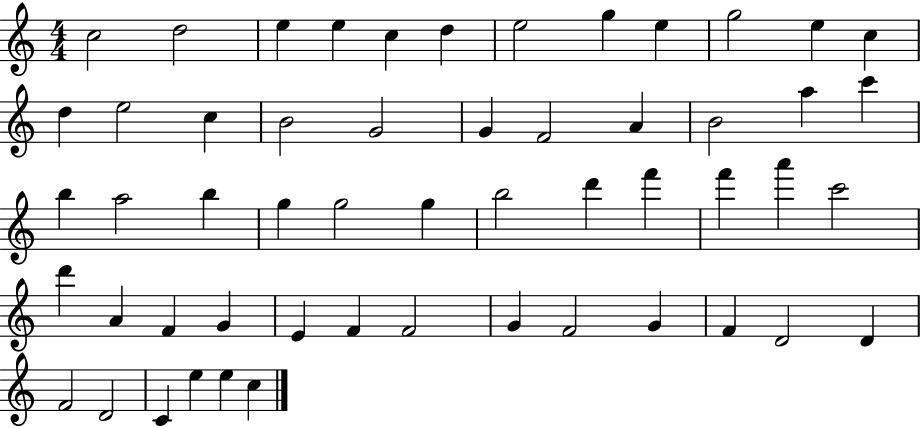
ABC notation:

X:1
T:
M:4/4
L:1/8
K:C
c4 d4 | e2 e2 c2 d2 | e4 g2 e2 | g4 e2 c2 |
d2 e4 c2 | B4 G4 | G2 F4 A2 | B4 a2 c'2 |
b2 a4 b2 | g2 g4 g2 | b4 d'2 f'2 | f'2 a'2 c'4 |
d'2 A2 F2 G2 | E2 F2 F4 | G2 F4 G2 | F2 D4 D2 |
F4 D4 | C2 e2 e2 c2 |]